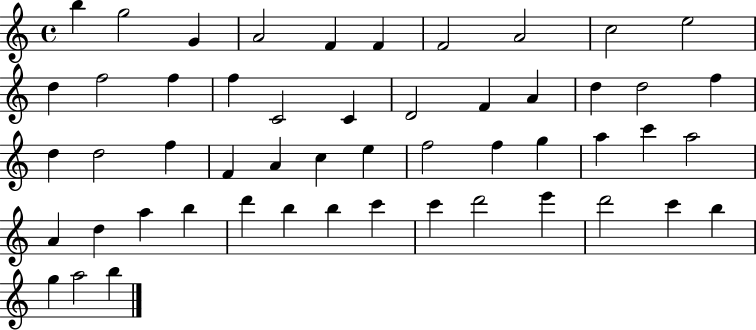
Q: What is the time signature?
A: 4/4